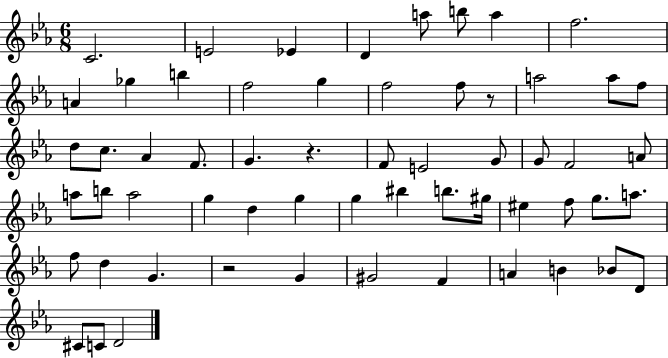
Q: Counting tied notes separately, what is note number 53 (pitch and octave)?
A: D4